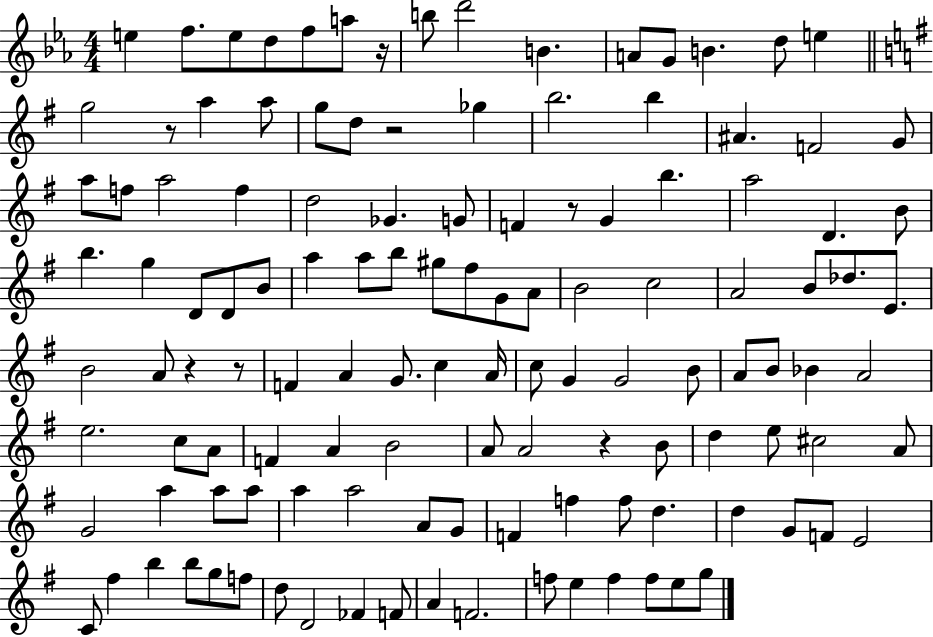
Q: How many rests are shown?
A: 7